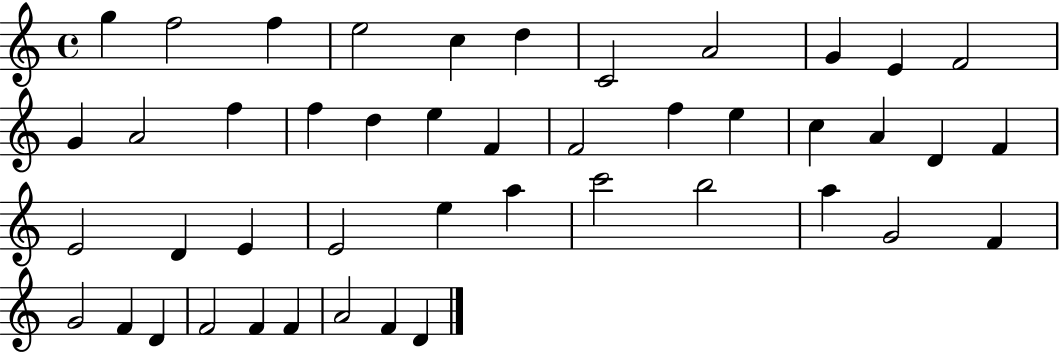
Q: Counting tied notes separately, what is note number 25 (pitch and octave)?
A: F4